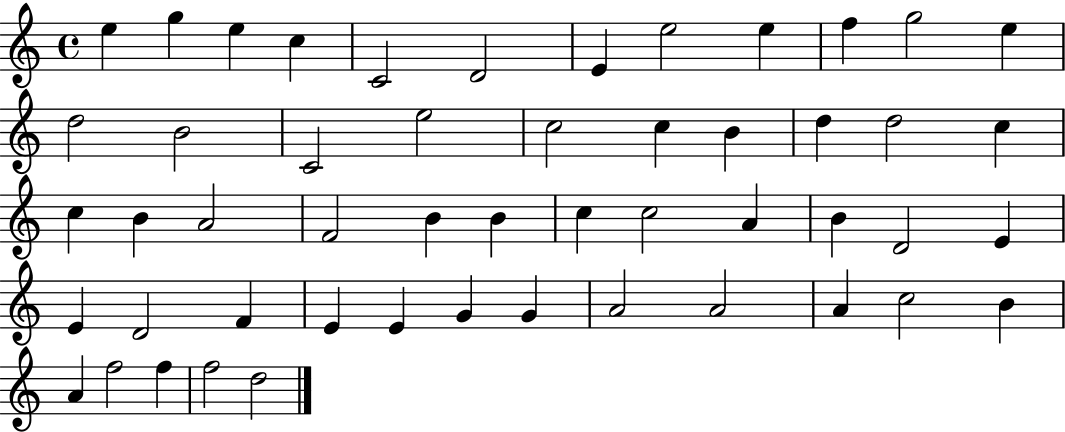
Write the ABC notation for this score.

X:1
T:
M:C
L:1/8
K:C
e2 g2 e2 c2 | C4 D4 | E2 e4 e2 | f2 g4 e2 |
d4 B4 | C4 e4 | c4 c2 B2 | d2 d4 c2 |
c2 B2 A4 | F4 B2 B2 | c2 c4 A2 | B2 D4 E2 |
E2 D4 F2 | E2 E2 G2 G2 | A4 A4 | A2 c4 B2 |
A2 f4 f2 | f4 d4 |]